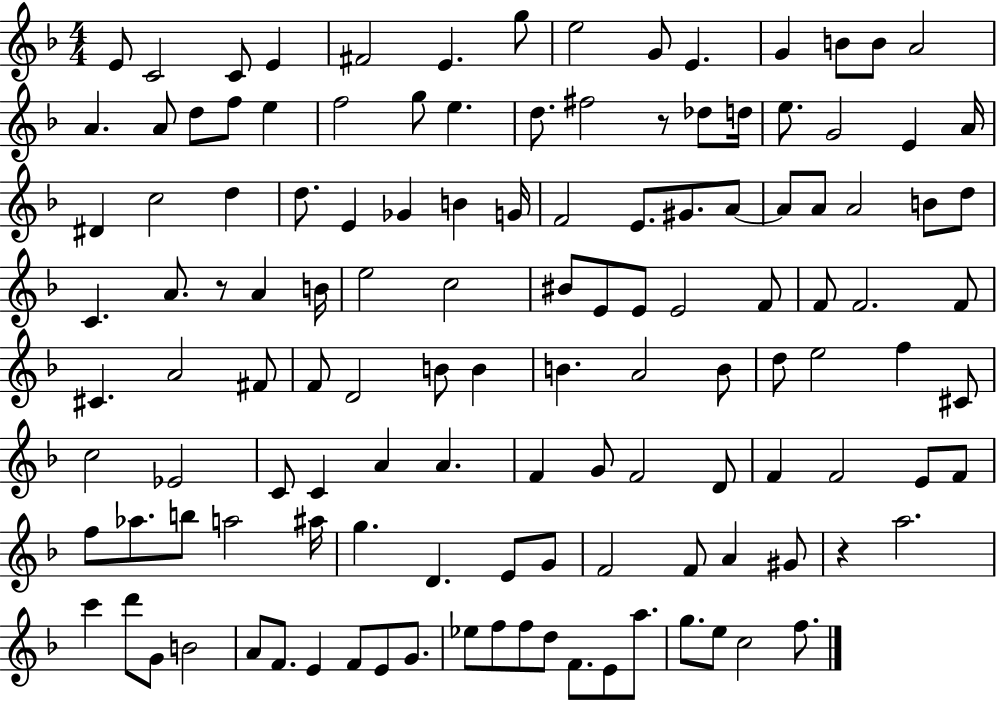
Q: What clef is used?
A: treble